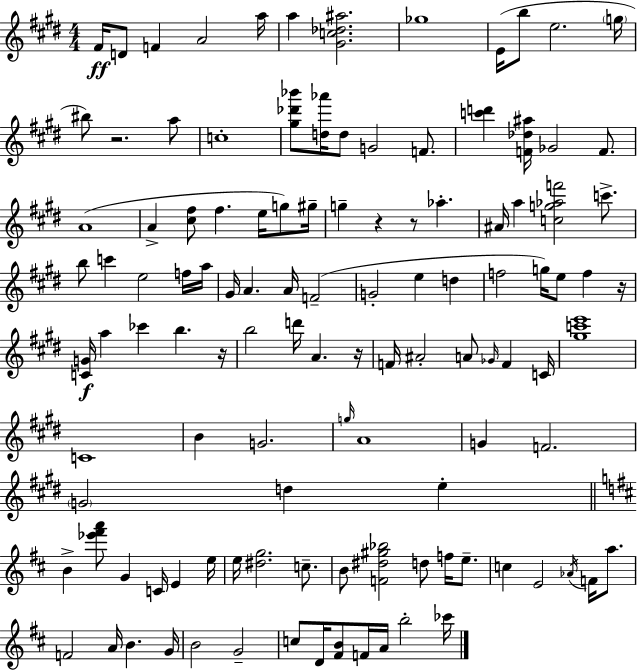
F#4/s D4/e F4/q A4/h A5/s A5/q [G#4,C5,Db5,A#5]/h. Gb5/w E4/s B5/e E5/h. G5/s B#5/e R/h. A5/e C5/w [G#5,Db6,Bb6]/e [D5,Ab6]/s D5/e G4/h F4/e. [C6,D6]/q [F4,Db5,A#5]/s Gb4/h F4/e. A4/w A4/q [C#5,F#5]/e F#5/q. E5/s G5/e G#5/s G5/q R/q R/e Ab5/q. A#4/s A5/q [C5,G5,Ab5,F6]/h C6/e. B5/e C6/q E5/h F5/s A5/s G#4/s A4/q. A4/s F4/h G4/h E5/q D5/q F5/h G5/s E5/e F5/q R/s [C4,G4]/s A5/q Cb6/q B5/q. R/s B5/h D6/s A4/q. R/s F4/s A#4/h A4/e {Gb4/s} F4/q C4/s [G#5,C6,E6]/w C4/w B4/q G4/h. {G5/s} A4/w G4/q F4/h. G4/h D5/q E5/q B4/q [Eb6,F#6,A6]/e G4/q C4/s E4/q E5/s E5/s [D#5,G5]/h. C5/e. B4/e [F4,D#5,G#5,Bb5]/h D5/e F5/s E5/e. C5/q E4/h {Ab4/s} F4/s A5/e. F4/h A4/s B4/q. G4/s B4/h G4/h C5/e D4/s [F#4,B4]/e F4/s A4/s B5/h Cb6/s